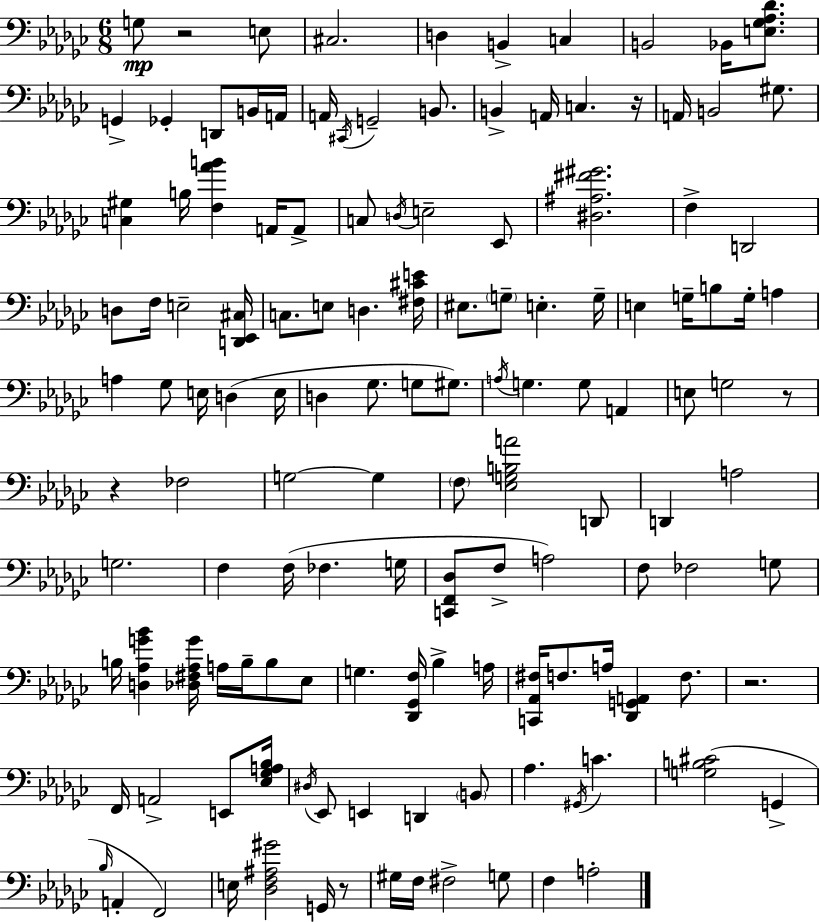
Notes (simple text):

G3/e R/h E3/e C#3/h. D3/q B2/q C3/q B2/h Bb2/s [E3,Gb3,Ab3,Db4]/e. G2/q Gb2/q D2/e B2/s A2/s A2/s {C#2/s} G2/h B2/e. B2/q A2/s C3/q. R/s A2/s B2/h G#3/e. [C3,G#3]/q B3/s [F3,Ab4,B4]/q A2/s A2/e C3/e {D3/s} E3/h Eb2/e [D#3,A#3,F#4,G#4]/h. F3/q D2/h D3/e F3/s E3/h [D2,Eb2,C#3]/s C3/e. E3/e D3/q. [F#3,C#4,E4]/s E#3/e. G3/e E3/q. G3/s E3/q G3/s B3/e G3/s A3/q A3/q Gb3/e E3/s D3/q E3/s D3/q Gb3/e. G3/e G#3/e. {A3/s} G3/q. G3/e A2/q E3/e G3/h R/e R/q Fb3/h G3/h G3/q F3/e [Eb3,G3,B3,A4]/h D2/e D2/q A3/h G3/h. F3/q F3/s Fb3/q. G3/s [C2,F2,Db3]/e F3/e A3/h F3/e Fb3/h G3/e B3/s [D3,Ab3,G4,Bb4]/q [Db3,F#3,Ab3,G4]/s A3/s B3/s B3/e Eb3/e G3/q. [Db2,Gb2,F3]/s Bb3/q A3/s [C2,Ab2,F#3]/s F3/e. A3/s [Db2,G2,A2]/q F3/e. R/h. F2/s A2/h E2/e [Eb3,Gb3,A3,Bb3]/s {D#3/s} Eb2/e E2/q D2/q B2/e Ab3/q. {G#2/s} C4/q. [G3,B3,C#4]/h G2/q {Bb3/s} A2/q F2/h E3/s [Db3,F3,A#3,G#4]/h G2/s R/e G#3/s F3/s F#3/h G3/e F3/q A3/h